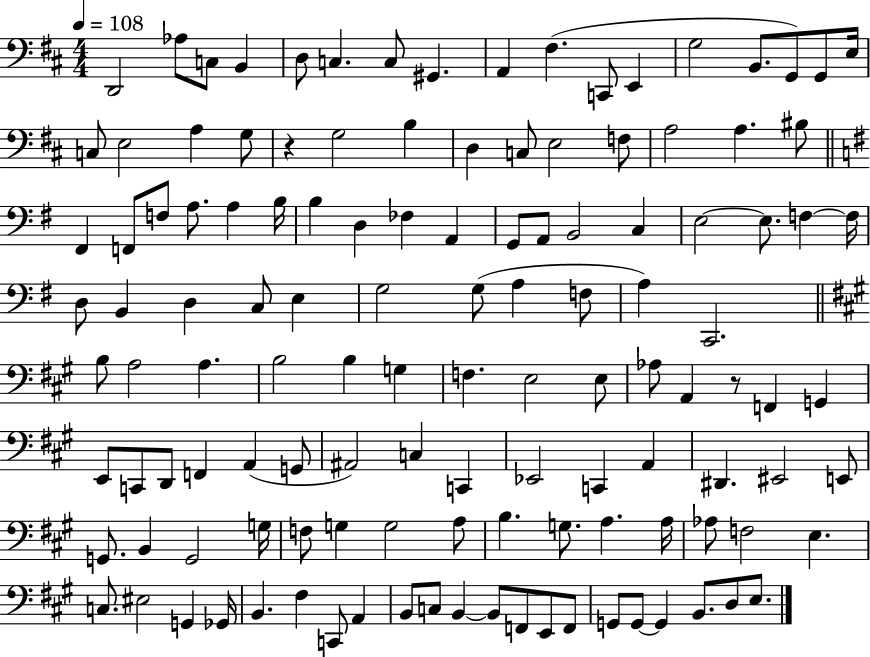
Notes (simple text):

D2/h Ab3/e C3/e B2/q D3/e C3/q. C3/e G#2/q. A2/q F#3/q. C2/e E2/q G3/h B2/e. G2/e G2/e E3/s C3/e E3/h A3/q G3/e R/q G3/h B3/q D3/q C3/e E3/h F3/e A3/h A3/q. B#3/e F#2/q F2/e F3/e A3/e. A3/q B3/s B3/q D3/q Fb3/q A2/q G2/e A2/e B2/h C3/q E3/h E3/e. F3/q F3/s D3/e B2/q D3/q C3/e E3/q G3/h G3/e A3/q F3/e A3/q C2/h. B3/e A3/h A3/q. B3/h B3/q G3/q F3/q. E3/h E3/e Ab3/e A2/q R/e F2/q G2/q E2/e C2/e D2/e F2/q A2/q G2/e A#2/h C3/q C2/q Eb2/h C2/q A2/q D#2/q. E#2/h E2/e G2/e. B2/q G2/h G3/s F3/e G3/q G3/h A3/e B3/q. G3/e. A3/q. A3/s Ab3/e F3/h E3/q. C3/e. E#3/h G2/q Gb2/s B2/q. F#3/q C2/e A2/q B2/e C3/e B2/q B2/e F2/e E2/e F2/e G2/e G2/e G2/q B2/e. D3/e E3/e.